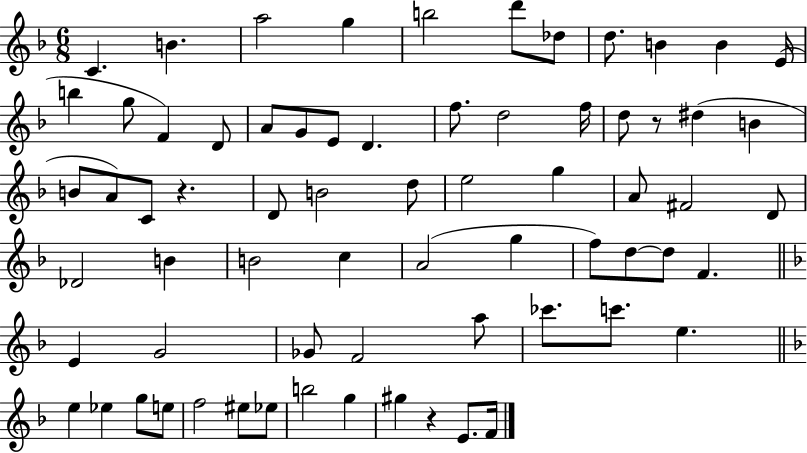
C4/q. B4/q. A5/h G5/q B5/h D6/e Db5/e D5/e. B4/q B4/q E4/s B5/q G5/e F4/q D4/e A4/e G4/e E4/e D4/q. F5/e. D5/h F5/s D5/e R/e D#5/q B4/q B4/e A4/e C4/e R/q. D4/e B4/h D5/e E5/h G5/q A4/e F#4/h D4/e Db4/h B4/q B4/h C5/q A4/h G5/q F5/e D5/e D5/e F4/q. E4/q G4/h Gb4/e F4/h A5/e Cb6/e. C6/e. E5/q. E5/q Eb5/q G5/e E5/e F5/h E#5/e Eb5/e B5/h G5/q G#5/q R/q E4/e. F4/s